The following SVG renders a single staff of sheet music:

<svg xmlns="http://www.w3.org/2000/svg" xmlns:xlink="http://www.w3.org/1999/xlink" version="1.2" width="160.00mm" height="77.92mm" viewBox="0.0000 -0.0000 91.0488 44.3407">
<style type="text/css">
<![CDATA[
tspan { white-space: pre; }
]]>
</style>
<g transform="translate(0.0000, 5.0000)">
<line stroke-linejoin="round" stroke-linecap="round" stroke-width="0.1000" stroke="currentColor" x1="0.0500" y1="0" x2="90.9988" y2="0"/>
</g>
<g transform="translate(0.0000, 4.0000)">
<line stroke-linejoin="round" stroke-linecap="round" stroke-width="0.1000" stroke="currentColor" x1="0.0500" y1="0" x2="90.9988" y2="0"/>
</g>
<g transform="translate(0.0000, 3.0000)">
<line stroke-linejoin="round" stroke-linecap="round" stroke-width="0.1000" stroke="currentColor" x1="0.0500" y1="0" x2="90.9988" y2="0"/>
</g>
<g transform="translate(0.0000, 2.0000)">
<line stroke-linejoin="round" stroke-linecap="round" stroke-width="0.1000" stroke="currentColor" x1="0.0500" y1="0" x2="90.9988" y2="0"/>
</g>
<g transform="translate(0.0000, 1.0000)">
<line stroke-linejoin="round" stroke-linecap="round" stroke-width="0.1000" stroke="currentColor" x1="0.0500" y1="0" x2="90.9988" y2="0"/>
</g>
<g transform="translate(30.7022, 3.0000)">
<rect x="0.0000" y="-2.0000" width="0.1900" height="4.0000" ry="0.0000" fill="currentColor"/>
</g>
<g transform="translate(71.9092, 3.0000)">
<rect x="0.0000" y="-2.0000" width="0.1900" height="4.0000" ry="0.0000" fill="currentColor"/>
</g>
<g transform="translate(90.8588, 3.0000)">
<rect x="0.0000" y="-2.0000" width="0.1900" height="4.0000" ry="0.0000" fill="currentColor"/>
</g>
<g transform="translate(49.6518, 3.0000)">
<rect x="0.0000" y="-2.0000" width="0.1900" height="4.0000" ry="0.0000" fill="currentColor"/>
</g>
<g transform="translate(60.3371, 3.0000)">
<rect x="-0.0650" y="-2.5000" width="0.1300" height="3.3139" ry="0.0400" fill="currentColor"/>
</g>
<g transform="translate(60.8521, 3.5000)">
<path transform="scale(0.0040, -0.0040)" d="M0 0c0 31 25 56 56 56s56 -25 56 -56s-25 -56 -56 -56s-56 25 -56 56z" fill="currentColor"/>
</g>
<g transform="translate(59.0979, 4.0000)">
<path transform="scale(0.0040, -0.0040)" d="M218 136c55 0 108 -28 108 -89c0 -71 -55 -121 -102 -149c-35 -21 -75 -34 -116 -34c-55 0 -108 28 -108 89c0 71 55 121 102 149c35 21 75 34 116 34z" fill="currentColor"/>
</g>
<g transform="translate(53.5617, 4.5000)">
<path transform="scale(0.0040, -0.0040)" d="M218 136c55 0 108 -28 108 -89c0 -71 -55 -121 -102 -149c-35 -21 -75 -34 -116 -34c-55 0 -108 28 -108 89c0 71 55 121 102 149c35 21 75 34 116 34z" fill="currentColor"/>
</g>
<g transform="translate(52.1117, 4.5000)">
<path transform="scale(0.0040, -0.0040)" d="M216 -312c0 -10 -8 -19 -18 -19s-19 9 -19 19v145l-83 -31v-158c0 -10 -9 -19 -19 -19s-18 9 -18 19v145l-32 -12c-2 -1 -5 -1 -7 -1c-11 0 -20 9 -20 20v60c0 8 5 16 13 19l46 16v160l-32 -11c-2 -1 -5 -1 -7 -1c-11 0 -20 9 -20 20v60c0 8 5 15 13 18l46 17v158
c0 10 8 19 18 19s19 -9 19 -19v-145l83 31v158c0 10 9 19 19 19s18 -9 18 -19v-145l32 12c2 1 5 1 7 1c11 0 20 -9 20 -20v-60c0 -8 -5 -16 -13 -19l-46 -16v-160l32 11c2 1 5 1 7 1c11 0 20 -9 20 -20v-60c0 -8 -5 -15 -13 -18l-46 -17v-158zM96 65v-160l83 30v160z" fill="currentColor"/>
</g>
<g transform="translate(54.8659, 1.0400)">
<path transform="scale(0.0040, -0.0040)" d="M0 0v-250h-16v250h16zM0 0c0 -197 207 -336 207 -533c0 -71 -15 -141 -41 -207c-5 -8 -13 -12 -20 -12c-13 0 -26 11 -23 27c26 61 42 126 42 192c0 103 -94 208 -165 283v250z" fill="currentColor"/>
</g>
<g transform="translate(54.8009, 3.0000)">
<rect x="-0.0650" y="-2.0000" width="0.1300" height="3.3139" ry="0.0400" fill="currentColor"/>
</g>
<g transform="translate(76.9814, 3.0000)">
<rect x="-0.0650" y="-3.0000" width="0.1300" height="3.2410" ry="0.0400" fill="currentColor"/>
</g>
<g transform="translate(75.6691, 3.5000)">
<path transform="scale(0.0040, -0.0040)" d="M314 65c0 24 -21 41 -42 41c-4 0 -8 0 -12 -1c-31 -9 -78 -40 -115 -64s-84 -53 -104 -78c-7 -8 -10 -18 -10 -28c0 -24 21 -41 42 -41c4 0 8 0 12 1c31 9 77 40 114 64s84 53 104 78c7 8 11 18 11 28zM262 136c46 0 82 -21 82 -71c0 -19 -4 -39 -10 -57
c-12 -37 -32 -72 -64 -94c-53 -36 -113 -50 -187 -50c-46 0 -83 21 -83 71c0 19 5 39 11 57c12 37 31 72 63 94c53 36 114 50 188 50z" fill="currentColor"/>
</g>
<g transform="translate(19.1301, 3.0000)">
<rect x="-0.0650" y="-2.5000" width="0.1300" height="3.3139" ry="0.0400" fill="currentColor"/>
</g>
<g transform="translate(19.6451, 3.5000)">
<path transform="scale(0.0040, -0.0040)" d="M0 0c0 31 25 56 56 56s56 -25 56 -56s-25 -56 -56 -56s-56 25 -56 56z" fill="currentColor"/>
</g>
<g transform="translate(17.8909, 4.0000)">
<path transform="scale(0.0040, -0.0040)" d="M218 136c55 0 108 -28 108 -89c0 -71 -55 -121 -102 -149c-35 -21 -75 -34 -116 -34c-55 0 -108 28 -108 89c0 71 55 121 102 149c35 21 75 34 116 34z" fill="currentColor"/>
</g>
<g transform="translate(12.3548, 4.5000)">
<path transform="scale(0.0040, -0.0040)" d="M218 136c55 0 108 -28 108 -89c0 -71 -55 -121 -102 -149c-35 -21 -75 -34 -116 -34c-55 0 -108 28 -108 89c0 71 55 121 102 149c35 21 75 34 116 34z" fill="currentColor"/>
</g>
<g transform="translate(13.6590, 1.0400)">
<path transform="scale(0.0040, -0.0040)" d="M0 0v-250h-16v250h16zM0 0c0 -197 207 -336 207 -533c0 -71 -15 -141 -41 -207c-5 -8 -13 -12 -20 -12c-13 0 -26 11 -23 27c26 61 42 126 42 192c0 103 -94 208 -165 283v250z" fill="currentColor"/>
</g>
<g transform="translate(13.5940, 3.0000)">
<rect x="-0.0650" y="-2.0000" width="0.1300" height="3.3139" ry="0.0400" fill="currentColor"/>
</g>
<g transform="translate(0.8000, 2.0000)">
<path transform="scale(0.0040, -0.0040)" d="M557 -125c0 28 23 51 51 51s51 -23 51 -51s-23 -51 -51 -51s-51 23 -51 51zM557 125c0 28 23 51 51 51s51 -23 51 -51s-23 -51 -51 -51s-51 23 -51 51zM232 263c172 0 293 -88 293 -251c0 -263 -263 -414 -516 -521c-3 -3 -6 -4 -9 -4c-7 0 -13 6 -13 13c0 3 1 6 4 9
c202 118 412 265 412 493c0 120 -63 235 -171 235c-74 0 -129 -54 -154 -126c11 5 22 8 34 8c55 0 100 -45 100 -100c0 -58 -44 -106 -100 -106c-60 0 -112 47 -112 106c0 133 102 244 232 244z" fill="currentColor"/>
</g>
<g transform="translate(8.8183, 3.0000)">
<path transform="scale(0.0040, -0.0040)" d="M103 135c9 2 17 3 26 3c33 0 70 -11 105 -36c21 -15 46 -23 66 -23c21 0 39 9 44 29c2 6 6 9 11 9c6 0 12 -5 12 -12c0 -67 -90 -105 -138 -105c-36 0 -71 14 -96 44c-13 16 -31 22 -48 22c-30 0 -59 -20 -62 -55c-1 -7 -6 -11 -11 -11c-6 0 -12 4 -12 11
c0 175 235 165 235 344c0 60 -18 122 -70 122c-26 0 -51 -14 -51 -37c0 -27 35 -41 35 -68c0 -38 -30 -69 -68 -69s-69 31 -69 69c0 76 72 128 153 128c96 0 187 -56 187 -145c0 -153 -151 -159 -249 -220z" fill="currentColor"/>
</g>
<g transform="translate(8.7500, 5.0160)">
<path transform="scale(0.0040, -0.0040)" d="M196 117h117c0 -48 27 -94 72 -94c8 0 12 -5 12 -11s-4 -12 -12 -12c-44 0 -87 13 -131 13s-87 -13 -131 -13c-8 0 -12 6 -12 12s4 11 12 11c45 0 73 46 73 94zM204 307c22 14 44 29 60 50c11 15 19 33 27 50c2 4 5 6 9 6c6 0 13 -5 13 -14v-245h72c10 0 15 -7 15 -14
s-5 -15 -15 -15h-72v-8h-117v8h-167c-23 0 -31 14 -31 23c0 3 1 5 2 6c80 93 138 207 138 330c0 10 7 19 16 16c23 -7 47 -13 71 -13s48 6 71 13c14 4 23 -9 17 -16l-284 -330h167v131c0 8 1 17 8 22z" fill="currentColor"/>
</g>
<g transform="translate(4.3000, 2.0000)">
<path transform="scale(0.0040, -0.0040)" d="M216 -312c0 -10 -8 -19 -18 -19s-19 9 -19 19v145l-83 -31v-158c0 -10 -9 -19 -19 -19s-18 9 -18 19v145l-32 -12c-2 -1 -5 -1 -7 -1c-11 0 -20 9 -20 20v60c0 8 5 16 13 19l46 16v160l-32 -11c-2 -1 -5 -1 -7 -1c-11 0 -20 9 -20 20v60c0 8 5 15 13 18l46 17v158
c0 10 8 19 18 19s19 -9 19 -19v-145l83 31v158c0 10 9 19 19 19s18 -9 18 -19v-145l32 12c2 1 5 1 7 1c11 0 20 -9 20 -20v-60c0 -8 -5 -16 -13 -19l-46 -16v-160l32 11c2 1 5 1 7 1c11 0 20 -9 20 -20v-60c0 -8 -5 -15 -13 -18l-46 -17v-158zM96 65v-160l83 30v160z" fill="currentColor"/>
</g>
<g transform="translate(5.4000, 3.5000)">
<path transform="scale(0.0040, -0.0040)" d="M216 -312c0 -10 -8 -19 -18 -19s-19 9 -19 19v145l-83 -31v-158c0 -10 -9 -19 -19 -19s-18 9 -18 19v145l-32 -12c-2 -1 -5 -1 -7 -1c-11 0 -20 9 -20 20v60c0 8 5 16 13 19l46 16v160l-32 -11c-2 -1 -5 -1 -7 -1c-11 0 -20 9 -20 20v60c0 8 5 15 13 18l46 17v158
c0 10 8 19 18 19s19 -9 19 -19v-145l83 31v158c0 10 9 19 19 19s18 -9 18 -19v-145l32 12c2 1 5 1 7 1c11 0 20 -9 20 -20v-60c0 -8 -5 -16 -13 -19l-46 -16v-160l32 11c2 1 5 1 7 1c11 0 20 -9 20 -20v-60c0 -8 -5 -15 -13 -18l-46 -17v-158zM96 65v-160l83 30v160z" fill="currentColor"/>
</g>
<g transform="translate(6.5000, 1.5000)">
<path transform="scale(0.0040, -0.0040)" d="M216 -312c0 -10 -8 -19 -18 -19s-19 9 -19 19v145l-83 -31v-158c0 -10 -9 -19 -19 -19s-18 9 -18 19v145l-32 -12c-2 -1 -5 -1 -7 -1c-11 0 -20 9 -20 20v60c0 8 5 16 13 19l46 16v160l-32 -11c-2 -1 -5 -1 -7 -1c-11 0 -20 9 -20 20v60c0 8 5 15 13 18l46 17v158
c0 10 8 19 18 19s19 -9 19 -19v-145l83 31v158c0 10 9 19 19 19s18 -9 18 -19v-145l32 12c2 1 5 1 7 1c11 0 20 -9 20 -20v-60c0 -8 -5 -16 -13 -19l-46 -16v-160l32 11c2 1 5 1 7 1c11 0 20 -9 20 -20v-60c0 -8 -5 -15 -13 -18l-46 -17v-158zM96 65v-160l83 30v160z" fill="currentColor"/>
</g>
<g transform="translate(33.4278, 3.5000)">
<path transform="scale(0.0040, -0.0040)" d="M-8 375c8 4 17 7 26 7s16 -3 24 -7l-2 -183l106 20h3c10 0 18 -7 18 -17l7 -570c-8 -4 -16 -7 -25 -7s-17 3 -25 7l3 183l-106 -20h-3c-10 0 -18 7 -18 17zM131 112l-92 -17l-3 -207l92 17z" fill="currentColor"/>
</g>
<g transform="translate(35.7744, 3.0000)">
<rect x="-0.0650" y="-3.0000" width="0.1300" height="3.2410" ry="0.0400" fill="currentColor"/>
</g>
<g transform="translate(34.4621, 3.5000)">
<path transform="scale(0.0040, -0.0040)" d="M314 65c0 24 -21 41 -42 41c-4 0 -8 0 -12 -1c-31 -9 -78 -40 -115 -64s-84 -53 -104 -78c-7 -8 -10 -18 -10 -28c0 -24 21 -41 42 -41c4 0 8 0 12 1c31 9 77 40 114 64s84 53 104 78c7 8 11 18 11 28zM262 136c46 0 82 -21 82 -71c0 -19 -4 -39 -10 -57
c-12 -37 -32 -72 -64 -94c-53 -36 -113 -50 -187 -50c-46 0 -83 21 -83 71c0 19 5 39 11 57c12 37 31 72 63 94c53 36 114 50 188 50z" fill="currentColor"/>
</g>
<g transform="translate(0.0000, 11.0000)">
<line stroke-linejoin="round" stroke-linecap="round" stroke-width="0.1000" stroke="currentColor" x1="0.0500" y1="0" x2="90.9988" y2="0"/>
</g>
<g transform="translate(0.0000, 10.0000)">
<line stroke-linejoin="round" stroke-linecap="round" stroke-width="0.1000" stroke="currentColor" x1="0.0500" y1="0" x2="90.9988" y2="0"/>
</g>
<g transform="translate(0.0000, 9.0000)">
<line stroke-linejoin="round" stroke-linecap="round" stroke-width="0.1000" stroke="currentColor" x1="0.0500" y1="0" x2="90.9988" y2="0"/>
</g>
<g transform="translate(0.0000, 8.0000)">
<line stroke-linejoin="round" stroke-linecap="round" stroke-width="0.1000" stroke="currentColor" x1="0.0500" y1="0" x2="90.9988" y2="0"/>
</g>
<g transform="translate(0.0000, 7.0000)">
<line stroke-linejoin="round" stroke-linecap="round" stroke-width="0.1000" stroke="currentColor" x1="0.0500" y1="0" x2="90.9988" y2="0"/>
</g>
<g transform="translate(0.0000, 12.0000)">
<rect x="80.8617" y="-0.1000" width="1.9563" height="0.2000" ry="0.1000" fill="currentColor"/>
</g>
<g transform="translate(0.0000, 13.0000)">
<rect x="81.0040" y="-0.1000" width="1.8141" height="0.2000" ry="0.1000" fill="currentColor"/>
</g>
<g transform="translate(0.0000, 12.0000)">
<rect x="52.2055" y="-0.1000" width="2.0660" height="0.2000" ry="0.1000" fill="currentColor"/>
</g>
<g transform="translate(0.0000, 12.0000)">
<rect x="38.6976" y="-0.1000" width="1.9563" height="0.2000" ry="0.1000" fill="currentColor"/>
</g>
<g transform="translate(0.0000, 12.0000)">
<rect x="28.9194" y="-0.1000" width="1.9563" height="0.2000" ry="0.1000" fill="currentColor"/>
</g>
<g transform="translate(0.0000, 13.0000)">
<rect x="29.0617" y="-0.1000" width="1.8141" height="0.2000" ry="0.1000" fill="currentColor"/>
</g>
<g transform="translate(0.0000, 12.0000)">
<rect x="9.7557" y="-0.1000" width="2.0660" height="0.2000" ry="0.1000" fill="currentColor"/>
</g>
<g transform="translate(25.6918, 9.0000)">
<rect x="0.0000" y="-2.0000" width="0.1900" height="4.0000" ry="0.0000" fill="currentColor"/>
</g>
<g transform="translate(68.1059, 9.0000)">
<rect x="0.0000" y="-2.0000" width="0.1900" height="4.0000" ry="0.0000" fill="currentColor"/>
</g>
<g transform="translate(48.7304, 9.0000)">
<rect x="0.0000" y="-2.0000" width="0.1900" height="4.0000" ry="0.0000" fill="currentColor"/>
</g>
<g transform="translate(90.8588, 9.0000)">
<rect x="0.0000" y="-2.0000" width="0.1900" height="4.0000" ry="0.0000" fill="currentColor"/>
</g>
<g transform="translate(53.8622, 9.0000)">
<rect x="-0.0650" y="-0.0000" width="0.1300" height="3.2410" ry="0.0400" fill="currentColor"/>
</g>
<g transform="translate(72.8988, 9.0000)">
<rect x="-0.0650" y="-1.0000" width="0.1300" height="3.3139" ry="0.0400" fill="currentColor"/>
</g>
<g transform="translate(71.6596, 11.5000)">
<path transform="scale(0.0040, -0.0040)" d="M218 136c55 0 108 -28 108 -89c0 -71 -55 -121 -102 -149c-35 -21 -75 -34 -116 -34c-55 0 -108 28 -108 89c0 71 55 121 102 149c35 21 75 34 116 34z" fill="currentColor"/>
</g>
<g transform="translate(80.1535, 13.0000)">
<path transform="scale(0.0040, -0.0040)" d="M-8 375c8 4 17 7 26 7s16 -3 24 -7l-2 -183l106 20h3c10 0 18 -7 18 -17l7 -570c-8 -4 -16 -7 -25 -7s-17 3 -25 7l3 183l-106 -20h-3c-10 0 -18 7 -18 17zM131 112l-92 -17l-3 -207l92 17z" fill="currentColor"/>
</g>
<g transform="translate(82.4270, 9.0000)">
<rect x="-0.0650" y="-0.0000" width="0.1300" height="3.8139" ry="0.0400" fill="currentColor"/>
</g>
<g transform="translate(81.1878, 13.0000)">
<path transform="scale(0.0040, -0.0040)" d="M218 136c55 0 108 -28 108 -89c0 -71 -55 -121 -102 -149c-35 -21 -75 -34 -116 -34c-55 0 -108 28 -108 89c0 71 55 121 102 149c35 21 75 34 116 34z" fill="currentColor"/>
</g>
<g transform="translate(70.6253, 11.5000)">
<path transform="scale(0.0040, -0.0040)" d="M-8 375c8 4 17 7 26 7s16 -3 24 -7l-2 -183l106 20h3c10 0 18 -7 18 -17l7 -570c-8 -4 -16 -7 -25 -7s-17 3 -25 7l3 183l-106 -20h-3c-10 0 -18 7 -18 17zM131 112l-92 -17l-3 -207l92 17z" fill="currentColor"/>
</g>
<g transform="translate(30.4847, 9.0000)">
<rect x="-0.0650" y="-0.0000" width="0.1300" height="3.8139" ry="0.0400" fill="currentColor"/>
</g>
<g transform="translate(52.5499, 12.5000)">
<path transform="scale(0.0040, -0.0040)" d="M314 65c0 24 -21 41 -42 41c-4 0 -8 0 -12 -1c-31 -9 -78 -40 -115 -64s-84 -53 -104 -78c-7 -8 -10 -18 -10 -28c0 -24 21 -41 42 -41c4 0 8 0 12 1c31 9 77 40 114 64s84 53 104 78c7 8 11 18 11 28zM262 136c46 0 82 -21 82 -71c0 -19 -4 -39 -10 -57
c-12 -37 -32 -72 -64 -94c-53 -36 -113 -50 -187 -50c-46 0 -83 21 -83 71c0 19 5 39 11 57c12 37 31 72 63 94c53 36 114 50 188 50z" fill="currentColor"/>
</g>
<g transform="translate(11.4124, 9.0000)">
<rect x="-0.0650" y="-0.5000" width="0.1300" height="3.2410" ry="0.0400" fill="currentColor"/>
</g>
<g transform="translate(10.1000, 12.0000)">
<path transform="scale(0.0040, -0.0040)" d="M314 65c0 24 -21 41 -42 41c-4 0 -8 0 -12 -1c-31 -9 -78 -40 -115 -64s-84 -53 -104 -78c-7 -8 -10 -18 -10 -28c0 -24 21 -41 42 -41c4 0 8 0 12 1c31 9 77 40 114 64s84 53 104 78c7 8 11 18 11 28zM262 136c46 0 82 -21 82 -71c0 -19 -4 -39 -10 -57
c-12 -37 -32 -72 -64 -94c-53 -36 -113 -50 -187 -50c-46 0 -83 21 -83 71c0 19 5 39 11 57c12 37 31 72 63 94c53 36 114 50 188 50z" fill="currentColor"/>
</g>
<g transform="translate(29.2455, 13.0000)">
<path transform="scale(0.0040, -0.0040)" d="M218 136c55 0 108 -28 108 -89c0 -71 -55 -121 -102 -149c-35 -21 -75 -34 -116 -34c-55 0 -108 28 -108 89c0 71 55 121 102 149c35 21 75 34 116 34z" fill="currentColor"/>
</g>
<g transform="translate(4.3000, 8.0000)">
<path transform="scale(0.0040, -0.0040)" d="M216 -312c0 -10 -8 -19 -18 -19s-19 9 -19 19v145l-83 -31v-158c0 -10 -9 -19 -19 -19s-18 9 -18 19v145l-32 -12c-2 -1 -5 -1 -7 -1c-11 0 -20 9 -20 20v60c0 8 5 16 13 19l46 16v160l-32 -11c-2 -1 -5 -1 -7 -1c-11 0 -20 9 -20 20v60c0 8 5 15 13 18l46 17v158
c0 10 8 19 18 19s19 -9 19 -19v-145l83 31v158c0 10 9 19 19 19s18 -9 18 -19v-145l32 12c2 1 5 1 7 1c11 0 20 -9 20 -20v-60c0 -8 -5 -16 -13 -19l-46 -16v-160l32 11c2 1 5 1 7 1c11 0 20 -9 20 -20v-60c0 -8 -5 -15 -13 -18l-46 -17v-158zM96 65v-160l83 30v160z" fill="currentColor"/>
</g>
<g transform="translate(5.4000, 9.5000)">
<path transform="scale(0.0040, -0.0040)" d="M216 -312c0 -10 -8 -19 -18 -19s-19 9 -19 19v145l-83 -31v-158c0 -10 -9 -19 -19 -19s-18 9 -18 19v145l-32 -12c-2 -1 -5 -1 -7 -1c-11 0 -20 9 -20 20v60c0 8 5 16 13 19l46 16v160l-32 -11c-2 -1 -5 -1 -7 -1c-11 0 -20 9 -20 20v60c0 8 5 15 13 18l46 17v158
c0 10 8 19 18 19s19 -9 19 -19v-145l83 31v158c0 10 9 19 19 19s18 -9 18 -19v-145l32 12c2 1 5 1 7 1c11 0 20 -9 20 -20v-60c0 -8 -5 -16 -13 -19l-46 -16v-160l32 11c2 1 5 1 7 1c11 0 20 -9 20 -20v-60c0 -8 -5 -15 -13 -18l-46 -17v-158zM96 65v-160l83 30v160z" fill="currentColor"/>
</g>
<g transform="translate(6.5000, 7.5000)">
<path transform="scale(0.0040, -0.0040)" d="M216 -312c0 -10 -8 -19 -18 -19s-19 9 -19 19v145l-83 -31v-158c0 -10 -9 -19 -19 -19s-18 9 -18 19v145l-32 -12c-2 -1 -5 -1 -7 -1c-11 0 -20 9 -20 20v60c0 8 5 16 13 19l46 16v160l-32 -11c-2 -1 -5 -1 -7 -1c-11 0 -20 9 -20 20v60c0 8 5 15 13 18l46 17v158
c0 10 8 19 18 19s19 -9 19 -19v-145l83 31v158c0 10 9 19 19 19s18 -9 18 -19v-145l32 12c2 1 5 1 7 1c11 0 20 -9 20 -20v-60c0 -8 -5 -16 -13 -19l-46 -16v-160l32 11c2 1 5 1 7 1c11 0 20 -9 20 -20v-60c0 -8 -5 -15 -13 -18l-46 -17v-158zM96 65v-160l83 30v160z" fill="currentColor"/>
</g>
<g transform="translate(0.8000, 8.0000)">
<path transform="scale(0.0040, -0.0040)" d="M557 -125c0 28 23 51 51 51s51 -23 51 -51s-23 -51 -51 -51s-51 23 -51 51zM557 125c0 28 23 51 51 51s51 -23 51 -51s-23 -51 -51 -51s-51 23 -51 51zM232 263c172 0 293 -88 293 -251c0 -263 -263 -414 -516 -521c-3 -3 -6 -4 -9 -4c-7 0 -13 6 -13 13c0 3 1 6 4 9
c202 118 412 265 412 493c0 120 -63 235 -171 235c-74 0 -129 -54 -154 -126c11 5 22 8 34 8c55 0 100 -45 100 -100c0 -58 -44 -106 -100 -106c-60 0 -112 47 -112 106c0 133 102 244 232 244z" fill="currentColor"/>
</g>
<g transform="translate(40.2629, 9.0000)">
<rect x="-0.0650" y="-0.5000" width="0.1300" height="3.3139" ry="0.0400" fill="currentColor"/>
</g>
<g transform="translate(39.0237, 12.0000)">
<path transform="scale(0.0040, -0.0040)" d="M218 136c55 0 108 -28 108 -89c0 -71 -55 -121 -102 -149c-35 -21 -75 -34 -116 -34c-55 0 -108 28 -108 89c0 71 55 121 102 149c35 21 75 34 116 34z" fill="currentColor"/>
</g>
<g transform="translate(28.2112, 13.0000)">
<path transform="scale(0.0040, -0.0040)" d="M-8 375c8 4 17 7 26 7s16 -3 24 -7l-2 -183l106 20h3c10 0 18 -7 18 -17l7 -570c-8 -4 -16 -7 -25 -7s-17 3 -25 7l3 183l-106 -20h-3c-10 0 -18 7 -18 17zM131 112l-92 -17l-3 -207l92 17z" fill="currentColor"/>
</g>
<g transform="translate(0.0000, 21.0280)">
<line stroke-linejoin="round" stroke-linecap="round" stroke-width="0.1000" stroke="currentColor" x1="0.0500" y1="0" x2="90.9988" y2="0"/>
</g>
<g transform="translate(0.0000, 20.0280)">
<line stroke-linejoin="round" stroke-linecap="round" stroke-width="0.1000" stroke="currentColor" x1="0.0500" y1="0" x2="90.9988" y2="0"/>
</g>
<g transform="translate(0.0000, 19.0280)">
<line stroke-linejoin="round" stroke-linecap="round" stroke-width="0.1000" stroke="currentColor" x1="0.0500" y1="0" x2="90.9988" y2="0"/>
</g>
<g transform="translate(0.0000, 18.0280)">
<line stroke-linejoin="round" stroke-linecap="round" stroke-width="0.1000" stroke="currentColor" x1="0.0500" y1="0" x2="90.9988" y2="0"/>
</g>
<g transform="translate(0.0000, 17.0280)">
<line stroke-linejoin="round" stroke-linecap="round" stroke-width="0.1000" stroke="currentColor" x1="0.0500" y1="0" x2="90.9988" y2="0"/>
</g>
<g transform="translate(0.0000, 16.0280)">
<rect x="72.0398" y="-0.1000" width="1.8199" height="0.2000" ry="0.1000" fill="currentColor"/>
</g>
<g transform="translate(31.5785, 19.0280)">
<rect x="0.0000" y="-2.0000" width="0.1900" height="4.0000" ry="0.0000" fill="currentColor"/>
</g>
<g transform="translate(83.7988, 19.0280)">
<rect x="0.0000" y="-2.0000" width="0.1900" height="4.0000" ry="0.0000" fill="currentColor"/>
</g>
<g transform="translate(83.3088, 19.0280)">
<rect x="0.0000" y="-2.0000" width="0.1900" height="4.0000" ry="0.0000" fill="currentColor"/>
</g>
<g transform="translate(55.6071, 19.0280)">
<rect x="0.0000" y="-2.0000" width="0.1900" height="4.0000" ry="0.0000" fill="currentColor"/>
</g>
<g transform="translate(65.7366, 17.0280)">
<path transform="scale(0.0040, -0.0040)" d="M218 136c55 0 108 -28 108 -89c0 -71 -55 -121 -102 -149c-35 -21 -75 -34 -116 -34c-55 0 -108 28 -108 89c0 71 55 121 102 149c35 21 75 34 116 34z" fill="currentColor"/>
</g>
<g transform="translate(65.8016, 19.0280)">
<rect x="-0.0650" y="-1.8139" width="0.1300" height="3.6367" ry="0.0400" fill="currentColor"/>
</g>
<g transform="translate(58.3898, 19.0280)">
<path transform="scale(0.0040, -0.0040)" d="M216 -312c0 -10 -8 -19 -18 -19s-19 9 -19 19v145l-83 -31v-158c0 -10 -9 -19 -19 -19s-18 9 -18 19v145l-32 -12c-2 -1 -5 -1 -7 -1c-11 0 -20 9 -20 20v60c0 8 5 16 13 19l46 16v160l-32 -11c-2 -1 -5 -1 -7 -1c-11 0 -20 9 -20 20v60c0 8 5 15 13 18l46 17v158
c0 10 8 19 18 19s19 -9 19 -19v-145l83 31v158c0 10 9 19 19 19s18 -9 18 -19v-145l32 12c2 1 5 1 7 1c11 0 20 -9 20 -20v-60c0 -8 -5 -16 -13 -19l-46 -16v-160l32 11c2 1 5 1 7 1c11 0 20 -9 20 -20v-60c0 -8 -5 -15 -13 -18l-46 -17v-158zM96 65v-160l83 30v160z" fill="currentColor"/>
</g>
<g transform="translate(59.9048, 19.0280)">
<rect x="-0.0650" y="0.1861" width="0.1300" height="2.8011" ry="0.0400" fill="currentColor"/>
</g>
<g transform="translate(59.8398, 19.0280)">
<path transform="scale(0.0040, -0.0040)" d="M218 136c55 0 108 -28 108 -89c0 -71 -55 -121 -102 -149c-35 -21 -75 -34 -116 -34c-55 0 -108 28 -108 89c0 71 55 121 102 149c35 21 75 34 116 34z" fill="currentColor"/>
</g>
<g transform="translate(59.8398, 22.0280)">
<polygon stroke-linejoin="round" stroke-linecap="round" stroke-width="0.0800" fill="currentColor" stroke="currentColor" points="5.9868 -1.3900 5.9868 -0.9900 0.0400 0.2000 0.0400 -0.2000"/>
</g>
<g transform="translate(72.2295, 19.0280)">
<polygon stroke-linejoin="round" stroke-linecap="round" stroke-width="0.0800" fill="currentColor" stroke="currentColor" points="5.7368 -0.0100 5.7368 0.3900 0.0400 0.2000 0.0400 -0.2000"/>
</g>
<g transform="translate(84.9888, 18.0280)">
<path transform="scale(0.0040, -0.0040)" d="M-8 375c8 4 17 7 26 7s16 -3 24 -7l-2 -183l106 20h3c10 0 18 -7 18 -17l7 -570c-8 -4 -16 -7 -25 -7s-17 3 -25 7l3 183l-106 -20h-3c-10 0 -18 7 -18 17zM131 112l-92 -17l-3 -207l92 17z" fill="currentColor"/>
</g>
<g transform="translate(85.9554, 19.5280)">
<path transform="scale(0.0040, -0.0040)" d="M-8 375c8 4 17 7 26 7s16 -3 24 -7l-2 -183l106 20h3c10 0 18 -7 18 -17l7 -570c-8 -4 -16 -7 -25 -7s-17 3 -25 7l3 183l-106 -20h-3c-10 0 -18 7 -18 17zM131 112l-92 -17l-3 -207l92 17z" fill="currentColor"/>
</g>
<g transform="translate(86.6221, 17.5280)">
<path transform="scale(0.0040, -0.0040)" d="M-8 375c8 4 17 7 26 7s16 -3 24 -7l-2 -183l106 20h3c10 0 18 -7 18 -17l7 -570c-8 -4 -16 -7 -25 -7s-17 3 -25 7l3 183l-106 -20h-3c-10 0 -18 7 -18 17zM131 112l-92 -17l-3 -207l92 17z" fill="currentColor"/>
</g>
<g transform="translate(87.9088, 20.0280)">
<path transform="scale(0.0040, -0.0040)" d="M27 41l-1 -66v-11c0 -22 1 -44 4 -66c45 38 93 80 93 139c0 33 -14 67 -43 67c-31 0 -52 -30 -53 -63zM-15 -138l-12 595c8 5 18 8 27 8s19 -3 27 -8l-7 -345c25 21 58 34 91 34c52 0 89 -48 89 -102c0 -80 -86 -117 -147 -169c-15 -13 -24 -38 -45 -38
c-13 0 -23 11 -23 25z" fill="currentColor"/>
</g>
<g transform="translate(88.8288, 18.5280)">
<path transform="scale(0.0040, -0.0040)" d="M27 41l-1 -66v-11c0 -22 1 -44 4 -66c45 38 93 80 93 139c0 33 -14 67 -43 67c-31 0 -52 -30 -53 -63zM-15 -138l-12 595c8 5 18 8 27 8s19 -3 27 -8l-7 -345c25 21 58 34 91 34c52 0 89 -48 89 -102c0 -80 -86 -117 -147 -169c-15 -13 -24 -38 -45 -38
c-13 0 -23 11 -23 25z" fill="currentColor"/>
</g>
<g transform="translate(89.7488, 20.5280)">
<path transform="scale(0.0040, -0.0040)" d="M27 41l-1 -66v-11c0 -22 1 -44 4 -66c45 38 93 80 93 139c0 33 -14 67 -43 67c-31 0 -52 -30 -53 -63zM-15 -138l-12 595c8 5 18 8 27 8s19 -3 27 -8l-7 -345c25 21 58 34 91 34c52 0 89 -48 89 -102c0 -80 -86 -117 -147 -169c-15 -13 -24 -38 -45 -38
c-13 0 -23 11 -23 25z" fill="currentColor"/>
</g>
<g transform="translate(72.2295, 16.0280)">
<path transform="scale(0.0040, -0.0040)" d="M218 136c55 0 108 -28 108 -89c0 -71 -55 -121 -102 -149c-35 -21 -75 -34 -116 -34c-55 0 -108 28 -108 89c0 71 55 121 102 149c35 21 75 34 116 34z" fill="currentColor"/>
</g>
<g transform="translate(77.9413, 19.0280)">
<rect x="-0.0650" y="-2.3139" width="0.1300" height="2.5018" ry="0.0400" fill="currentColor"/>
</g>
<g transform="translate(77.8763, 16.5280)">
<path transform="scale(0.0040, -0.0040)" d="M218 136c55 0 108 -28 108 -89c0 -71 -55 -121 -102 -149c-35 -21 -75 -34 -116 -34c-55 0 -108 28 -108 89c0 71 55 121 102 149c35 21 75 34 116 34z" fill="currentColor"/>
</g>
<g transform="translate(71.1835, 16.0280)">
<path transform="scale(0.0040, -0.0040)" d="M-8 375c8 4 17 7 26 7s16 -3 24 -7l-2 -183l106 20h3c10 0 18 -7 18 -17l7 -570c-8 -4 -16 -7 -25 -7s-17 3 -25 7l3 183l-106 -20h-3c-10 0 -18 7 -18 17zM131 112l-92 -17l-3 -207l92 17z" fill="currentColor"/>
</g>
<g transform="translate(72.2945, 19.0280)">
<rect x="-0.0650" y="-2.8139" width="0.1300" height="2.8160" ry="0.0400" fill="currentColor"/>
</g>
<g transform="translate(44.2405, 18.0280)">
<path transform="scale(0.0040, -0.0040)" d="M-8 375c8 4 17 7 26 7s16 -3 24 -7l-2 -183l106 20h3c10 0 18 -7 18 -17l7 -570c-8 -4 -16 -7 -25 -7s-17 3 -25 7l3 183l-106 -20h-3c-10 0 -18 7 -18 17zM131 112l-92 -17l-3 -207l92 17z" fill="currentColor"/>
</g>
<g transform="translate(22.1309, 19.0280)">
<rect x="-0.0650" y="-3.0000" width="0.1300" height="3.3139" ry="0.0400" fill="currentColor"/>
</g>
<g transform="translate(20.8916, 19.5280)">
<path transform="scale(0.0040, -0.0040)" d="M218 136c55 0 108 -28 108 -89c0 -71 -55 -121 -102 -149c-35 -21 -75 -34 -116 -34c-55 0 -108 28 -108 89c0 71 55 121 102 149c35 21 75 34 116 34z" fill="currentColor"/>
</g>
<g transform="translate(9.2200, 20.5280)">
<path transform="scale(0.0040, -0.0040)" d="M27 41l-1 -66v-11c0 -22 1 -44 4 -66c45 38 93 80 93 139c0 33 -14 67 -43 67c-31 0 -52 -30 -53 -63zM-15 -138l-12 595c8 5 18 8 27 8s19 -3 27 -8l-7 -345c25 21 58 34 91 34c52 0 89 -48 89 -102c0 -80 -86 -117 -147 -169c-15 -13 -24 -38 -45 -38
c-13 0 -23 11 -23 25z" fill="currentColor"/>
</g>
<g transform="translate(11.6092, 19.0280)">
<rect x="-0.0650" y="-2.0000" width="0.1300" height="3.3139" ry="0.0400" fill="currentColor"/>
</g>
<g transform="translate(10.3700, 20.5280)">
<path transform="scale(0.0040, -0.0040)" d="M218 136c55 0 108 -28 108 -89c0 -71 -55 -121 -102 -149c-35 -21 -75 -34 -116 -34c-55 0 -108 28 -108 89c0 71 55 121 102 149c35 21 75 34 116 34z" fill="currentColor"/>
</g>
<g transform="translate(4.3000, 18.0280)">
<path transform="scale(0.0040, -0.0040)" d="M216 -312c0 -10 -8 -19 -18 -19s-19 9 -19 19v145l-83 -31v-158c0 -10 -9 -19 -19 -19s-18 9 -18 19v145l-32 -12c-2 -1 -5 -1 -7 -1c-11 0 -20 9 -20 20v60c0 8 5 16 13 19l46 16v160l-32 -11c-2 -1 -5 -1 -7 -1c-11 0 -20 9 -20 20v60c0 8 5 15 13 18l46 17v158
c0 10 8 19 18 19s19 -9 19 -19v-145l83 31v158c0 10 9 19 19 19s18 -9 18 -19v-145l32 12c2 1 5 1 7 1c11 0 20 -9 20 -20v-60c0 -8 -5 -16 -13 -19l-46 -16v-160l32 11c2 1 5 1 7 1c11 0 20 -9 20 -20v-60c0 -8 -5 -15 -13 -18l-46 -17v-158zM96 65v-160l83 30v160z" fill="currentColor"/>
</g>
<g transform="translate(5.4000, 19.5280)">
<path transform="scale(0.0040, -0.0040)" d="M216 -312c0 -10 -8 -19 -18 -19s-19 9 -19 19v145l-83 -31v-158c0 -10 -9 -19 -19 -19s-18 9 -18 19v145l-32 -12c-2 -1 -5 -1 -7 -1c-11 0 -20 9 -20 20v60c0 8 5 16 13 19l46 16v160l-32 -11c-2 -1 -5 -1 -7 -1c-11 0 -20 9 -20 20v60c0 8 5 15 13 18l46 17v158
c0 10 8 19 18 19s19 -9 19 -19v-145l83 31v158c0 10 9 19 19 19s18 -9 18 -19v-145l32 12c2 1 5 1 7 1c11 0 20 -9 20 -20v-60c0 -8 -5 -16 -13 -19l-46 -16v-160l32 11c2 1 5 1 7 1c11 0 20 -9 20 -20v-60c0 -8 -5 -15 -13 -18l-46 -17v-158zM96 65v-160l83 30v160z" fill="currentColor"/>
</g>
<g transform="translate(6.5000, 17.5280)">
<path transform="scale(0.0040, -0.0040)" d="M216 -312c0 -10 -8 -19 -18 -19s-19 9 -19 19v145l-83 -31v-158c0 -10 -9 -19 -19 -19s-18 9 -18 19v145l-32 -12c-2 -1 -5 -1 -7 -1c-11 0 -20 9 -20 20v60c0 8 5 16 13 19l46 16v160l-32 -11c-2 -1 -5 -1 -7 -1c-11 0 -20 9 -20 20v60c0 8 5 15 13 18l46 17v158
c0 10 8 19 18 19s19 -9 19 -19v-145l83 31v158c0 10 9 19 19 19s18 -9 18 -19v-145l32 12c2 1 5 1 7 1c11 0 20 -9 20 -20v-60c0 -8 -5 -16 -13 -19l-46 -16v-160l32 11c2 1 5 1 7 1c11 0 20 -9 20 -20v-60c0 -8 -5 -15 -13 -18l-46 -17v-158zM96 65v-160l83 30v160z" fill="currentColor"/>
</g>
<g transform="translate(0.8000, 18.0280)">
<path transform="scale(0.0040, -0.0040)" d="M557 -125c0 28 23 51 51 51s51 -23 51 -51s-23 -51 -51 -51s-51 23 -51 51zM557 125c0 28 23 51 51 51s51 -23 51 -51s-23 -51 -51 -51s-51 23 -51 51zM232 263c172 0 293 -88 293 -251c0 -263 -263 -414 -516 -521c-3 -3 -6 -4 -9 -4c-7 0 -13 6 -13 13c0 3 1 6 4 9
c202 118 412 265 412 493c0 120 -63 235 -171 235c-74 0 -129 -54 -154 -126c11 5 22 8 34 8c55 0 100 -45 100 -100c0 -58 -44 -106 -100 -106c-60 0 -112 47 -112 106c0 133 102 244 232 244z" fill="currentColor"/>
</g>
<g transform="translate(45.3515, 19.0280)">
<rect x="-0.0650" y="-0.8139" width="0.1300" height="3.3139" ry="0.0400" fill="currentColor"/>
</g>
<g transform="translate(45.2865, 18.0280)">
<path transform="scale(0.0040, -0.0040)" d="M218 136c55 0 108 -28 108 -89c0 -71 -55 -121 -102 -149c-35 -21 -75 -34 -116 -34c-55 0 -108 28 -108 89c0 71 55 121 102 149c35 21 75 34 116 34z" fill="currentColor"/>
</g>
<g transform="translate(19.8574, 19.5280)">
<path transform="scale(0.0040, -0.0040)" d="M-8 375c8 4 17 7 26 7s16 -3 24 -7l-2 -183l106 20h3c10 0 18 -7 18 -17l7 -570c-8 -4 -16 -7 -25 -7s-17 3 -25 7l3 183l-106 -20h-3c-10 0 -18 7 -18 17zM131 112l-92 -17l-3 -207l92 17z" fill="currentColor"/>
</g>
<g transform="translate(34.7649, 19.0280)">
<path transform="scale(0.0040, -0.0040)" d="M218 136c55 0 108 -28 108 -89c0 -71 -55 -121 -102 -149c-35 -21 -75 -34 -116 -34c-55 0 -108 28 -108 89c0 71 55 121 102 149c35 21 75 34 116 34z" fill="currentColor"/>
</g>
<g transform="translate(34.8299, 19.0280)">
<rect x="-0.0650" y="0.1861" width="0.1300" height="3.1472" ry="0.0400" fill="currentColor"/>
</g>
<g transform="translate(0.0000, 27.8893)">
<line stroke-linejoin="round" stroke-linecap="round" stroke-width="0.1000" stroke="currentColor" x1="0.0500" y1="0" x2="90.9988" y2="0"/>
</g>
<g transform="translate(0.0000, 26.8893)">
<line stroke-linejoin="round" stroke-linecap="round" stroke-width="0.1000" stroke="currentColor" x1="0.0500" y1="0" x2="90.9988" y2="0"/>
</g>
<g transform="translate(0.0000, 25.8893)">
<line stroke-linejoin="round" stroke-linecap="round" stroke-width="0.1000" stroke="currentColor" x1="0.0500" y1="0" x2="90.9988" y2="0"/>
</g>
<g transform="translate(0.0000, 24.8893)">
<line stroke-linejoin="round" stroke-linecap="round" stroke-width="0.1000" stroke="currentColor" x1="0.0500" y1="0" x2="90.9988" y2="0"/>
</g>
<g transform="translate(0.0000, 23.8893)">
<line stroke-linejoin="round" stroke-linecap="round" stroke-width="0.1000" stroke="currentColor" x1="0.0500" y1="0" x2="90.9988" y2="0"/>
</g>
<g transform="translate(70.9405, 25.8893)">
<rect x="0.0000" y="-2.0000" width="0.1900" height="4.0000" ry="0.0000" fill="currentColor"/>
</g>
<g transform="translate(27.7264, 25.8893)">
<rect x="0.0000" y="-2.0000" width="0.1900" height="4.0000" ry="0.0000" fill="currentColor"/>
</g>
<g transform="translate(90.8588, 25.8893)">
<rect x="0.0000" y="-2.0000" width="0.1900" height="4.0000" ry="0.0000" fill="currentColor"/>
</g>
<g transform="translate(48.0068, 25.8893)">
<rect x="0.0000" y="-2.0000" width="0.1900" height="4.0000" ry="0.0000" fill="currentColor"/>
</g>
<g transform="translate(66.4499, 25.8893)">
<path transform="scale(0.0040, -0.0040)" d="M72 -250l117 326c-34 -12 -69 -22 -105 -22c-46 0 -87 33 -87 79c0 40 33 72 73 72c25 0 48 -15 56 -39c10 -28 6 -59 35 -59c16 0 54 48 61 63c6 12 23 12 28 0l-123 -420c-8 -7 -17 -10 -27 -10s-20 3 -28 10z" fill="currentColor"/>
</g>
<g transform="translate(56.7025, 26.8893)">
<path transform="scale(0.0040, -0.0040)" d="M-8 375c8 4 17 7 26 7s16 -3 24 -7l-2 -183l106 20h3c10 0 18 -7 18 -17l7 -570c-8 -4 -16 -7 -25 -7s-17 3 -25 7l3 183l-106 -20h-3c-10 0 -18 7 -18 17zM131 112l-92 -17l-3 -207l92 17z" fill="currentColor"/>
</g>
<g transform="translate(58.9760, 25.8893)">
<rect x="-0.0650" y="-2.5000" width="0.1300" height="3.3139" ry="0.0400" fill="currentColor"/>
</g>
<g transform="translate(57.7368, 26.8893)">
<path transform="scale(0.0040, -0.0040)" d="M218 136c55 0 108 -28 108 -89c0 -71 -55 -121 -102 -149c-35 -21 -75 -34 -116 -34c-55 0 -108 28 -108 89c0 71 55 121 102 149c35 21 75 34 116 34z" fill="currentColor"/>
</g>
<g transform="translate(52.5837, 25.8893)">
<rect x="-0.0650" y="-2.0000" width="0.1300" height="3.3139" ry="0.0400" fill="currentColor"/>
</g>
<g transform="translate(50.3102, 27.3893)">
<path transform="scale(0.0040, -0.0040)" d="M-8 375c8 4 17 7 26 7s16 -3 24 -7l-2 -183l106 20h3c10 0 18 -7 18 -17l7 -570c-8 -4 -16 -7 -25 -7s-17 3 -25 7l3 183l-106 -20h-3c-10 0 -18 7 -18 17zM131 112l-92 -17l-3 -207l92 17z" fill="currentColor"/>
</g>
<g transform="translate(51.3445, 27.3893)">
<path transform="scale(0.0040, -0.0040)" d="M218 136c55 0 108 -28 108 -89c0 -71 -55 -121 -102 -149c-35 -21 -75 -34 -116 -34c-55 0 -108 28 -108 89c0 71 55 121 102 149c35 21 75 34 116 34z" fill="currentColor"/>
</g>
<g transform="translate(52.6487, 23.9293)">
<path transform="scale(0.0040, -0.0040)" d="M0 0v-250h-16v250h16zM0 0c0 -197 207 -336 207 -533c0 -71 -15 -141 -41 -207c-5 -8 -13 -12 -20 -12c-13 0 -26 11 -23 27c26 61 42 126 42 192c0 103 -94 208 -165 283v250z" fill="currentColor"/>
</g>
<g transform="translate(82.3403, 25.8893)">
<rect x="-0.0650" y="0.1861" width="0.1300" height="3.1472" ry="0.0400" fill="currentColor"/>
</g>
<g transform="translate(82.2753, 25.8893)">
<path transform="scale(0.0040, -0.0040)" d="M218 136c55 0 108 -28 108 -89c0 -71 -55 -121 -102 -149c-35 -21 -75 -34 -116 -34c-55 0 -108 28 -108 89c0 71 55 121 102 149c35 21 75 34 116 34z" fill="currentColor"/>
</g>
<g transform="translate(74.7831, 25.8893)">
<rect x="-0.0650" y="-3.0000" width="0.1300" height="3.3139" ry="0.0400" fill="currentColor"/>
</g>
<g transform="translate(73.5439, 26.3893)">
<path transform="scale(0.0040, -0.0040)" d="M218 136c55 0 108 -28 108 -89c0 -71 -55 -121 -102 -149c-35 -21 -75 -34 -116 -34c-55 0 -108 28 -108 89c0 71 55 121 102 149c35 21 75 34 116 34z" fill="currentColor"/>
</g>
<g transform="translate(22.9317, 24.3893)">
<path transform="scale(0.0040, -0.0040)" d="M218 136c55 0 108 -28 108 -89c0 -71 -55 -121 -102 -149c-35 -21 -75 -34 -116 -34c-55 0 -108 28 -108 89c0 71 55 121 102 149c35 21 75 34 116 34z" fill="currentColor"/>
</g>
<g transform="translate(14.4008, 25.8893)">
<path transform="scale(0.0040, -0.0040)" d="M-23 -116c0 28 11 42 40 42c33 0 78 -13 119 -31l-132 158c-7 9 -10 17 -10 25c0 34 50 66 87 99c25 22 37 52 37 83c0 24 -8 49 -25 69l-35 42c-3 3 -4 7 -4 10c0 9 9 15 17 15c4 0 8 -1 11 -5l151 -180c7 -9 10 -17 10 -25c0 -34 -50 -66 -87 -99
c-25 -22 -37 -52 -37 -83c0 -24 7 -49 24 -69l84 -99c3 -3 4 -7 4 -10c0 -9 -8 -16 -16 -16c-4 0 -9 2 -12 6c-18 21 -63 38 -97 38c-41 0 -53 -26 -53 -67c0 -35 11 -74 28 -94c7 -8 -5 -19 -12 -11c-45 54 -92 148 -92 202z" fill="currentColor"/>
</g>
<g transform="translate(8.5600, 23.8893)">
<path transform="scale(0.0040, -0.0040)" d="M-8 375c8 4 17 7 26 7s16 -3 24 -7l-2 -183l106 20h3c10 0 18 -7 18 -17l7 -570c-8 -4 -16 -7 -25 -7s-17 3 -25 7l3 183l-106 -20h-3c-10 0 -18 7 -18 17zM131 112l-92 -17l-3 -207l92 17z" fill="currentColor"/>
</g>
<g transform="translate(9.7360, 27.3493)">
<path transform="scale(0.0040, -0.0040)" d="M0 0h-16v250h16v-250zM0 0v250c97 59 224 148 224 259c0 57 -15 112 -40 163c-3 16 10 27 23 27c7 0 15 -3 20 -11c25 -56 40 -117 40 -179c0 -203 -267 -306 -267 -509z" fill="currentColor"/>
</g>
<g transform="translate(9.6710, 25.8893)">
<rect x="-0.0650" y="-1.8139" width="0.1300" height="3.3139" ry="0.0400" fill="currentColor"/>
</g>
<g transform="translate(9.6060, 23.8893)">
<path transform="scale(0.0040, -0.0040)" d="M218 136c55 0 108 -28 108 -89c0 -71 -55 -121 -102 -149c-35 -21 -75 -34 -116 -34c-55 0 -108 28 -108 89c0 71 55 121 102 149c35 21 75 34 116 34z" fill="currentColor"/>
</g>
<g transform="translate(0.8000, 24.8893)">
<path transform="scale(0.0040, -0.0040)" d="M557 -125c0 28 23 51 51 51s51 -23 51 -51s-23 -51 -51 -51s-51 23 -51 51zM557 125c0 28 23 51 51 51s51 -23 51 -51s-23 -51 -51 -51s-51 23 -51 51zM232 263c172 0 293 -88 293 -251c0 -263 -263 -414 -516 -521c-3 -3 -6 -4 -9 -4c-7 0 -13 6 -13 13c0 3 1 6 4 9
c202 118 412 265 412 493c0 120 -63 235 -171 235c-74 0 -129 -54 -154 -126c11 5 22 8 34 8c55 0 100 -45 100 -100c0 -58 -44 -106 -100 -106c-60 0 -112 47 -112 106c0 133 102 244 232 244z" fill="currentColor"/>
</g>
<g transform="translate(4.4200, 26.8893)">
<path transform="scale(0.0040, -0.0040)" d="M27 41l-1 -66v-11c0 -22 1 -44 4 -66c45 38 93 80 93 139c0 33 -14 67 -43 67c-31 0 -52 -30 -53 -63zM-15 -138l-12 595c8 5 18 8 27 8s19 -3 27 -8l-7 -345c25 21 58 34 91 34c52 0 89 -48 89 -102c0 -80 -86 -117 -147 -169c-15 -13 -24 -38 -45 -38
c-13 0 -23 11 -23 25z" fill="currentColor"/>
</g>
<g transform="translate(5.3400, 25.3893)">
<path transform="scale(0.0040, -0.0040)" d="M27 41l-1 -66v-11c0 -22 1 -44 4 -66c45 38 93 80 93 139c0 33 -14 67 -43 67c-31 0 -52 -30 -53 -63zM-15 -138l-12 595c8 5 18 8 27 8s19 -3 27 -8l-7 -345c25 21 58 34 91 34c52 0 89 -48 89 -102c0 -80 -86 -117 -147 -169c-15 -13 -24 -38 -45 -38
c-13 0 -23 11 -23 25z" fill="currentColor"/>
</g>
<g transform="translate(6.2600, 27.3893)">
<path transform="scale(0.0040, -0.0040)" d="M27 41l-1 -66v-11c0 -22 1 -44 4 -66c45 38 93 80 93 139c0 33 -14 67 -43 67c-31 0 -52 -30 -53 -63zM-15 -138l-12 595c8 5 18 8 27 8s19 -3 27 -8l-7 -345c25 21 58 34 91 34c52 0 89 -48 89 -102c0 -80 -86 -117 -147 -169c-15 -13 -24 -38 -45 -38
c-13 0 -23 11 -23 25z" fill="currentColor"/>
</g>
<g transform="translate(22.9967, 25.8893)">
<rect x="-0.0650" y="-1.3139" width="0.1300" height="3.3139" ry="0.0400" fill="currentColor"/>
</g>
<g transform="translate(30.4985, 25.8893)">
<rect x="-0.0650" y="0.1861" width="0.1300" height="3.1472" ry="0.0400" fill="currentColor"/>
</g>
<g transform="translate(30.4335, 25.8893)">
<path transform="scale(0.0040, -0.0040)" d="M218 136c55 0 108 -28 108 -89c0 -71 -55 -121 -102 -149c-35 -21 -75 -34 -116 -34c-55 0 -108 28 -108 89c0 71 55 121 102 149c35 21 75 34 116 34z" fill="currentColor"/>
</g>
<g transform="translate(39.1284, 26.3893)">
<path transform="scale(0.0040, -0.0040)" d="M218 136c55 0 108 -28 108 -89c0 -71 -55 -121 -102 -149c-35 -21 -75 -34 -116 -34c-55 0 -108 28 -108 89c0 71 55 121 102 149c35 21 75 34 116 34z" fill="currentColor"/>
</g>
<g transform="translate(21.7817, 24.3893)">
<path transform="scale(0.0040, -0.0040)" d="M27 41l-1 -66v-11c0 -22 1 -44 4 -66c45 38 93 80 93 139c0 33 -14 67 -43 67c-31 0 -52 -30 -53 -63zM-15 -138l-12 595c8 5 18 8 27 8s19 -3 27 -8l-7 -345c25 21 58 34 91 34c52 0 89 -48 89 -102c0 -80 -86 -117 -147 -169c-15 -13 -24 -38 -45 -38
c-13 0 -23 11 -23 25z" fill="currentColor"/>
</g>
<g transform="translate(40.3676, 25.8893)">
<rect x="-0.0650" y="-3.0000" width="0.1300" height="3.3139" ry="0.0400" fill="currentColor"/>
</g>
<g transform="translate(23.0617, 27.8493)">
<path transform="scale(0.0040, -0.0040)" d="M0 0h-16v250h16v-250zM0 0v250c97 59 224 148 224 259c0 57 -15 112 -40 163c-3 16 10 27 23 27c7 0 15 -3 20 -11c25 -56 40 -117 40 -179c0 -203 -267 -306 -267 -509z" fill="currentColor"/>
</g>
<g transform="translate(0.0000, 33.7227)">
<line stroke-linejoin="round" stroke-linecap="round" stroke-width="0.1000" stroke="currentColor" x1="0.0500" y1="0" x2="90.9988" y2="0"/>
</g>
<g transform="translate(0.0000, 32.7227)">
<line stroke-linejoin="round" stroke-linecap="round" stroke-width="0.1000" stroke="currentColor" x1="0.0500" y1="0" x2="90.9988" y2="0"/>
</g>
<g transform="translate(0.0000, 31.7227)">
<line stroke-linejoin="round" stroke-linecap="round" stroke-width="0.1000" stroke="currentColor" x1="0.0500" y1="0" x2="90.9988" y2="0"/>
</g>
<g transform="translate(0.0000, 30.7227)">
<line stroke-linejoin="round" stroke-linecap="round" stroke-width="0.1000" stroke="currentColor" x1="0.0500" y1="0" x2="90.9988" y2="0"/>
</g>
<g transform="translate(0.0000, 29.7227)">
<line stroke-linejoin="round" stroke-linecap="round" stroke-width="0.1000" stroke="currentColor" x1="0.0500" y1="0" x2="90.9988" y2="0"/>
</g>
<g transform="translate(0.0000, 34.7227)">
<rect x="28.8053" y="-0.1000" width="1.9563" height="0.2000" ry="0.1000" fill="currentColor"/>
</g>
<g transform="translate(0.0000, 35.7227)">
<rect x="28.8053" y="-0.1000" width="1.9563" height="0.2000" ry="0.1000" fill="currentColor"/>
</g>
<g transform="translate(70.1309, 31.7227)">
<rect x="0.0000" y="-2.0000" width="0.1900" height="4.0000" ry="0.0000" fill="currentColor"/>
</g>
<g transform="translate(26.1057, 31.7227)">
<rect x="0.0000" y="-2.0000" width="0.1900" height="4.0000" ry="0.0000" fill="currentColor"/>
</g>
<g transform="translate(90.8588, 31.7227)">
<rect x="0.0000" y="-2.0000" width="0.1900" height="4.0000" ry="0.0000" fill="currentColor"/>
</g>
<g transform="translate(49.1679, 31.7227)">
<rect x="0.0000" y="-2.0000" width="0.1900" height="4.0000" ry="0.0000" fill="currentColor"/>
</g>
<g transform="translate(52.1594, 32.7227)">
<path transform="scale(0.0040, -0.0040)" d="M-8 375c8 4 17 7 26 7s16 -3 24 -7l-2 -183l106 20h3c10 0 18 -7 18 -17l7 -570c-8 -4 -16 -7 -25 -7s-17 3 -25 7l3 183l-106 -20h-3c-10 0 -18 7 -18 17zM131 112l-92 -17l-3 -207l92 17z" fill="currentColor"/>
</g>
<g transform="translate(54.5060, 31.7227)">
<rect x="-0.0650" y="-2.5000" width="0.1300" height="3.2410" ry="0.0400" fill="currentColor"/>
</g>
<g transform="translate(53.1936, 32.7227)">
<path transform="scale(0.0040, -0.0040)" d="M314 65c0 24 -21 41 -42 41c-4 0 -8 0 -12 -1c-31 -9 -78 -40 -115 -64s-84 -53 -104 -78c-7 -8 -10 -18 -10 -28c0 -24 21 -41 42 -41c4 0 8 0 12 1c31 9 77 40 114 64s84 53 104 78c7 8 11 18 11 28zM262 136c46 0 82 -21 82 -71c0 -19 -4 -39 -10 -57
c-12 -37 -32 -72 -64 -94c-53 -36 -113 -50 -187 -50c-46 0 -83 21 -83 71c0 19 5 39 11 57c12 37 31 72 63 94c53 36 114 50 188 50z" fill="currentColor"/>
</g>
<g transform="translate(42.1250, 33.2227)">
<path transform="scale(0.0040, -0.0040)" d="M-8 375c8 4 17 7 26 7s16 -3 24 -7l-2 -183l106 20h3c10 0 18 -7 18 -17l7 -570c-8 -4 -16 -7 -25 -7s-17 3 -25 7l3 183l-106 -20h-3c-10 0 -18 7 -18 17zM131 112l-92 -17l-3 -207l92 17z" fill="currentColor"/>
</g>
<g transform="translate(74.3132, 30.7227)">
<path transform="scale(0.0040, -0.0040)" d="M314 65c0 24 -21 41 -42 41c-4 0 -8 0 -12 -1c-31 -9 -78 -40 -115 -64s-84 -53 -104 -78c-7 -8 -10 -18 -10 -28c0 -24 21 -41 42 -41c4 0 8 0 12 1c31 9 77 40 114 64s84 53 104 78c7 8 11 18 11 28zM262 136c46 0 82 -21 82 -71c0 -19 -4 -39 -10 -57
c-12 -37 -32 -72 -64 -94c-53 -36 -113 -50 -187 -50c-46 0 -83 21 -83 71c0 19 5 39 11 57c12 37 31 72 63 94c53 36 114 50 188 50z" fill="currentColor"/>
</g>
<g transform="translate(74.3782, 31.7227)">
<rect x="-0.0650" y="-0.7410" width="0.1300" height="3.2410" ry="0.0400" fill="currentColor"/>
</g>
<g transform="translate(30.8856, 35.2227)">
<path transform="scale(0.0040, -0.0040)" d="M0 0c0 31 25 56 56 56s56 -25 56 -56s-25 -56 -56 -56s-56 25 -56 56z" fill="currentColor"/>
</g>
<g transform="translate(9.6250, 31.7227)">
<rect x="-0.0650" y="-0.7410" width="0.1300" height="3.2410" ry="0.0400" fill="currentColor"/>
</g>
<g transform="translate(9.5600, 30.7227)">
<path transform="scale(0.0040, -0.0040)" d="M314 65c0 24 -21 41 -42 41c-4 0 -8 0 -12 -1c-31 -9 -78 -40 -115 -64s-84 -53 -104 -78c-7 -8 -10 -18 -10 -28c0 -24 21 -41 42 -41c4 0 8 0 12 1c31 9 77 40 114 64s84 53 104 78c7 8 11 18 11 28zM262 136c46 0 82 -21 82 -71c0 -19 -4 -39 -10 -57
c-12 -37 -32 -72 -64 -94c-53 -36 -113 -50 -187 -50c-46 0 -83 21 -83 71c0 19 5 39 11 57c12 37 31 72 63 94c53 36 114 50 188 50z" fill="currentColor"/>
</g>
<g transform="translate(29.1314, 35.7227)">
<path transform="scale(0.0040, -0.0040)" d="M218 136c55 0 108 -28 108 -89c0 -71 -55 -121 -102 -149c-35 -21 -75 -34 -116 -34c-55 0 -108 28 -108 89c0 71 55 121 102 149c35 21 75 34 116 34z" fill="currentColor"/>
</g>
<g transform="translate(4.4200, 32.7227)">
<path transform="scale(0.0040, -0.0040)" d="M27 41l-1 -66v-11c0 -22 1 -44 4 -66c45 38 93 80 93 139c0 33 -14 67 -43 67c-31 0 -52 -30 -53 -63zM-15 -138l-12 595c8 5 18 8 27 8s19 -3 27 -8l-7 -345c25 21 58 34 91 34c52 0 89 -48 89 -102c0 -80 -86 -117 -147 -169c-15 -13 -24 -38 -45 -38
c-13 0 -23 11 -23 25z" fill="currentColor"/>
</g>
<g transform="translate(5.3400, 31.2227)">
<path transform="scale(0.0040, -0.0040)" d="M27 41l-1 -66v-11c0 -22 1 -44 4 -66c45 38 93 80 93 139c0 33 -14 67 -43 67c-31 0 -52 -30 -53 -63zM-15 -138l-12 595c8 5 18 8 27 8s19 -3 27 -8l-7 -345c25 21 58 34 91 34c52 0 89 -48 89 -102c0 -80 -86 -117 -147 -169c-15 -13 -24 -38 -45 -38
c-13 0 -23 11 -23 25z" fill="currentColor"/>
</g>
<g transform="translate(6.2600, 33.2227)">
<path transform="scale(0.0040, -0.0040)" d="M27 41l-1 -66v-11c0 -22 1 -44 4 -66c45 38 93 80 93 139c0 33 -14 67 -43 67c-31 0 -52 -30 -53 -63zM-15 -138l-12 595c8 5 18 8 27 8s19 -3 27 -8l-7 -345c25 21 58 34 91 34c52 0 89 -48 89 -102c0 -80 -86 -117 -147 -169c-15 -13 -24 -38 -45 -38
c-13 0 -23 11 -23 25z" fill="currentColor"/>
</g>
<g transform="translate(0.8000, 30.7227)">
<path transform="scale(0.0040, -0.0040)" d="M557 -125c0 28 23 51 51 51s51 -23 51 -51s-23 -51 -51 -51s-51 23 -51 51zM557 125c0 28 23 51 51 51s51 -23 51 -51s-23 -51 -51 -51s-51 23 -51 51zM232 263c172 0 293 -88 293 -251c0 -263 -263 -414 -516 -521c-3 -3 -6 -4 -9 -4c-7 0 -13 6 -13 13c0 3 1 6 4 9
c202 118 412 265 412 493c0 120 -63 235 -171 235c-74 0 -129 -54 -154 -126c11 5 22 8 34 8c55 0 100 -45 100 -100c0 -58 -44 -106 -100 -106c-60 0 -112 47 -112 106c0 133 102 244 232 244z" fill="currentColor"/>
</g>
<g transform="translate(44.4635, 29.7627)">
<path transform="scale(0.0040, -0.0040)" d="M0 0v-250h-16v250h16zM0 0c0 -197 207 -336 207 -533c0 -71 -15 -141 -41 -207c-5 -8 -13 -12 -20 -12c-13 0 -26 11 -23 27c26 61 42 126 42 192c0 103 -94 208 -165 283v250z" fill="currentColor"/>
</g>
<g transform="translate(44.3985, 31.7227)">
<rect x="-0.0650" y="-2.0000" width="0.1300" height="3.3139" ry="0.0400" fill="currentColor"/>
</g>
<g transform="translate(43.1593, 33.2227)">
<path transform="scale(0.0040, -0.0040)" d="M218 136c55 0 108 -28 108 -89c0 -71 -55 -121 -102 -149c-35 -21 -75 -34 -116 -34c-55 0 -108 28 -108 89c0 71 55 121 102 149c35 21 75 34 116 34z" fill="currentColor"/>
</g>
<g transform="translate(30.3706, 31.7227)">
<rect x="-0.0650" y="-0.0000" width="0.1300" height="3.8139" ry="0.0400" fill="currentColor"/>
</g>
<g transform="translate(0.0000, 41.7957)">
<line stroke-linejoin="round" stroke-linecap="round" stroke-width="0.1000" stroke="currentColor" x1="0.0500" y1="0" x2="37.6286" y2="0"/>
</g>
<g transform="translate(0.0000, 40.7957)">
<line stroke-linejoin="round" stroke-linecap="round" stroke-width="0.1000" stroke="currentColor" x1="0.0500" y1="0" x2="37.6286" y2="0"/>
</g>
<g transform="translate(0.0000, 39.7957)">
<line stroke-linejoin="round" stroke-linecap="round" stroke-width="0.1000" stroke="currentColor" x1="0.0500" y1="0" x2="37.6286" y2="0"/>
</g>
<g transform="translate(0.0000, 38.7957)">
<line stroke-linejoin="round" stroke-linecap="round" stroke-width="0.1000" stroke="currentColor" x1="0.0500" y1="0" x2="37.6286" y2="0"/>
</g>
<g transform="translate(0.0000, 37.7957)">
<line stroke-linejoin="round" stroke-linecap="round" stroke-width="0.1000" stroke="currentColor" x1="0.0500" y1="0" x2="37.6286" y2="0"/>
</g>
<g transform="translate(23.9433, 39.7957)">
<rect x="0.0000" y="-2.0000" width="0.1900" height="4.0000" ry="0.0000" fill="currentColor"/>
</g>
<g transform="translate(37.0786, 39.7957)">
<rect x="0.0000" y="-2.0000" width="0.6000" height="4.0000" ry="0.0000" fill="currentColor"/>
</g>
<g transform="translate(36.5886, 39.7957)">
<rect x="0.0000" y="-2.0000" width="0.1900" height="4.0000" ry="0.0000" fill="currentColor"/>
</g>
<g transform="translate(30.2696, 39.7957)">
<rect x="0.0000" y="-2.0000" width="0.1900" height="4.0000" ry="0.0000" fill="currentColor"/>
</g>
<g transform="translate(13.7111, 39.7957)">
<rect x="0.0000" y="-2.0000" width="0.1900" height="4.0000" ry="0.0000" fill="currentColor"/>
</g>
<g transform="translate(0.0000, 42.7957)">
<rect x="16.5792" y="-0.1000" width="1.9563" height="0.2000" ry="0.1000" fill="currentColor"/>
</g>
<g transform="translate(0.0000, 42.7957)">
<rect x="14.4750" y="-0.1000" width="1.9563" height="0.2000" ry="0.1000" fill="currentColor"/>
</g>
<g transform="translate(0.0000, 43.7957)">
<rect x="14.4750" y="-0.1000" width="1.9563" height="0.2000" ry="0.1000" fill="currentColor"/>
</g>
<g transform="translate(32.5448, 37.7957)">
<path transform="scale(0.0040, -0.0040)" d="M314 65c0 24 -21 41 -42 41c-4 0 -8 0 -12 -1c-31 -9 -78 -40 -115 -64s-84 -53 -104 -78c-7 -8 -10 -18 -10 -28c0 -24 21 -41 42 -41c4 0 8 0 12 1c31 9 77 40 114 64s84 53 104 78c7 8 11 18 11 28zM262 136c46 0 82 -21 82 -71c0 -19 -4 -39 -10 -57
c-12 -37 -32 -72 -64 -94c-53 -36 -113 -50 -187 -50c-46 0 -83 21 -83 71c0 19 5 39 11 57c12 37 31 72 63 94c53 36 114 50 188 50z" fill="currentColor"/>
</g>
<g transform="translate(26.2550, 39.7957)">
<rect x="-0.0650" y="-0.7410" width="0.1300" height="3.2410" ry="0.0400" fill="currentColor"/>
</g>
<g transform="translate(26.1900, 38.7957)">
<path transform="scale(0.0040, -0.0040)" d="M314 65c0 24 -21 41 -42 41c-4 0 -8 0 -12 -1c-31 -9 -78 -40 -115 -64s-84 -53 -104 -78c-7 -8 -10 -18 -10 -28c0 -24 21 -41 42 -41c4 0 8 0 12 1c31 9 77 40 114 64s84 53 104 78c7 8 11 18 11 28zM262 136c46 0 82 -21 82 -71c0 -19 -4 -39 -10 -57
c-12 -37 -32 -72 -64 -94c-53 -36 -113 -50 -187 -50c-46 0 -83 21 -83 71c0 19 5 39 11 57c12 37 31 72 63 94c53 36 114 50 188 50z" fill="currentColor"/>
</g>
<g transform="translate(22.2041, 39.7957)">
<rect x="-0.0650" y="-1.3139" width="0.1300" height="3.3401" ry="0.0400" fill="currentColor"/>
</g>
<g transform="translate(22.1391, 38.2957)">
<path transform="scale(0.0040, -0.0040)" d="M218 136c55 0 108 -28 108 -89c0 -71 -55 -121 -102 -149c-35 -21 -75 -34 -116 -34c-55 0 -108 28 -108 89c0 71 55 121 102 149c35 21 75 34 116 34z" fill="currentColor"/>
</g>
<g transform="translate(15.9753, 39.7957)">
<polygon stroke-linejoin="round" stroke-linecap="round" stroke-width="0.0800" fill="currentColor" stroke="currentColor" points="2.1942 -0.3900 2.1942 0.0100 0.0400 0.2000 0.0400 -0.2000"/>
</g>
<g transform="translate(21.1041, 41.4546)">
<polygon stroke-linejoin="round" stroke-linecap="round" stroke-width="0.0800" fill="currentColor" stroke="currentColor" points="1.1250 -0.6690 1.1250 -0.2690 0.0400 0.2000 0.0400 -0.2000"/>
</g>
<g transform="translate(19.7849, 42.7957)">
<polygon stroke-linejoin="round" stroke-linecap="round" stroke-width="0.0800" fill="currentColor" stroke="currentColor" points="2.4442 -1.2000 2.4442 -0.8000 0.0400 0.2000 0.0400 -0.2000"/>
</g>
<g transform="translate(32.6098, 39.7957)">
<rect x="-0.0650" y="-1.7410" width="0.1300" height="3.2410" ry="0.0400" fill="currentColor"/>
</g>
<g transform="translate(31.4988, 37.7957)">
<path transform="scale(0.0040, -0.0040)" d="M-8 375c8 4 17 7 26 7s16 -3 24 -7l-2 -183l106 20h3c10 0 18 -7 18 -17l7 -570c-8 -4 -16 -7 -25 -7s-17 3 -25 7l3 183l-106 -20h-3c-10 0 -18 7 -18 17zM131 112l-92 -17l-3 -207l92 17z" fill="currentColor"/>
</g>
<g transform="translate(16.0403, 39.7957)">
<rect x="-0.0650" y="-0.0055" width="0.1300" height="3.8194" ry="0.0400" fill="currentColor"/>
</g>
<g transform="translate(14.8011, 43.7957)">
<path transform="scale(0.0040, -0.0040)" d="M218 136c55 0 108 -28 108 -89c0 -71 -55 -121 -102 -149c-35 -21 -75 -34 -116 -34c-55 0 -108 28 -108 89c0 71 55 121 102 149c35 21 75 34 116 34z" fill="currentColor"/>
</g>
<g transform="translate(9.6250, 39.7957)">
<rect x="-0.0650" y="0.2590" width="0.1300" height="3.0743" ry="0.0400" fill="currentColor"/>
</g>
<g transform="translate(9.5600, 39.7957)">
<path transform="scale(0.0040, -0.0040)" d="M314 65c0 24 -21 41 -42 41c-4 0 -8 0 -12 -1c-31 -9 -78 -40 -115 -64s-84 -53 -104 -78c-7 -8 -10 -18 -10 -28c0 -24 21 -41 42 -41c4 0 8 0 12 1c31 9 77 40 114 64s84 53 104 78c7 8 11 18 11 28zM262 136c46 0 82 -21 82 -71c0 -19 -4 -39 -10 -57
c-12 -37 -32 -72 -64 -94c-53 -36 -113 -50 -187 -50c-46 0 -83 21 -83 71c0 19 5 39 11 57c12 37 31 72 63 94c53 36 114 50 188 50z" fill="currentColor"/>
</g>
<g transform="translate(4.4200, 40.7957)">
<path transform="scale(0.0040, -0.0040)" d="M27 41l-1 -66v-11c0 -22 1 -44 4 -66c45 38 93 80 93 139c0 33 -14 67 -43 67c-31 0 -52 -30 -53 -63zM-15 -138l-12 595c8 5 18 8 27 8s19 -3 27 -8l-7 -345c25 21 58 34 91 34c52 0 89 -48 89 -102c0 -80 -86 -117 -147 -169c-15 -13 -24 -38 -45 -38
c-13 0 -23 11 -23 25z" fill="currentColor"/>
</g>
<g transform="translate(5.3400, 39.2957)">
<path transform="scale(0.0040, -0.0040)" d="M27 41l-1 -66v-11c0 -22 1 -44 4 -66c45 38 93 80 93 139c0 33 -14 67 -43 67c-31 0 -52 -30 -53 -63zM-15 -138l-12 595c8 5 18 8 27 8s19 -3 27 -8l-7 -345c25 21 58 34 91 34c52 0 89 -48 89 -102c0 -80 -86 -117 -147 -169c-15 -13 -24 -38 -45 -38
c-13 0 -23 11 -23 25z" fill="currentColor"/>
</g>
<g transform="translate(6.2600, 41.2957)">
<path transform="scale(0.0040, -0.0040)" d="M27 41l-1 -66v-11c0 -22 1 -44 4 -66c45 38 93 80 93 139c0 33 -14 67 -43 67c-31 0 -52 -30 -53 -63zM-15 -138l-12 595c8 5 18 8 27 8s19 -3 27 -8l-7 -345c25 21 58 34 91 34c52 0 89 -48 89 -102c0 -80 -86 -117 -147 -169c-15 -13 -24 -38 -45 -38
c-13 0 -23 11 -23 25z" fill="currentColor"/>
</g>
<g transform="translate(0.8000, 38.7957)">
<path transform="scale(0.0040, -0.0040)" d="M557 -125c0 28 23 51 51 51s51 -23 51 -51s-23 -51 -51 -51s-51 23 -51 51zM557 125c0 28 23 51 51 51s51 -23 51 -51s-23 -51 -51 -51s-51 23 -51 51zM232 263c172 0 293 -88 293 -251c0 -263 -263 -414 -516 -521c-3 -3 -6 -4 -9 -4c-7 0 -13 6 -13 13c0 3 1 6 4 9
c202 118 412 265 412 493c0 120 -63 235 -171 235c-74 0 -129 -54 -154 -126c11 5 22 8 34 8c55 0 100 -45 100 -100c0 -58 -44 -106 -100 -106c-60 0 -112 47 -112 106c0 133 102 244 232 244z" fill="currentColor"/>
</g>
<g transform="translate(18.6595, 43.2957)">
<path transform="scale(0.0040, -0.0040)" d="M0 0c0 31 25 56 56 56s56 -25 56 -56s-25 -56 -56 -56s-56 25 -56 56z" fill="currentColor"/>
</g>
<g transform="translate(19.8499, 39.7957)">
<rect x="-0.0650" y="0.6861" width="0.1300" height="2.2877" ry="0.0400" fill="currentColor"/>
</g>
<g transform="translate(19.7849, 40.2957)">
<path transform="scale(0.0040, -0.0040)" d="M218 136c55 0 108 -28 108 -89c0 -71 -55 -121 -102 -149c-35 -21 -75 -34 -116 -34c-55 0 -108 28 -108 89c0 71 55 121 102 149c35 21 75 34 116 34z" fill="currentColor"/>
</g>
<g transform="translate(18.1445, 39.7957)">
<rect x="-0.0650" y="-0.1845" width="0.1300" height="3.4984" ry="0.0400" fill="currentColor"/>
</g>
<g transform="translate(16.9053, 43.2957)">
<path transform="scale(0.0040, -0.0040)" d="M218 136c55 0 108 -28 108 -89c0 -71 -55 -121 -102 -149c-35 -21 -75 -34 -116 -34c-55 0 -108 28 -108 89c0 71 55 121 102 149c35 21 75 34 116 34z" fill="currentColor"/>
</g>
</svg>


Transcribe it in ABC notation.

X:1
T:
M:2/4
L:1/8
K:A clef=bass
A,, B,,3 | =C,4 | ^A,, B,,3 | C,4 |
E,,4 | =C,,2 E,,2 | D,,4 | =F,,2 =C,,2 |
_A,,2 =C,2 | D,2 =F,2 | ^D, A, =C B, ||
K:Eb clef=bass
=A, z2 _G, | D,2 C,2 | =A,, =B,,2 z | C,2 D,2 |
F,4 | C,,3 =A,, | =B,,4 | F,4 |
D,4 | C,, D,,3/2 C, G,/2 | F,4 | =A,4 |]